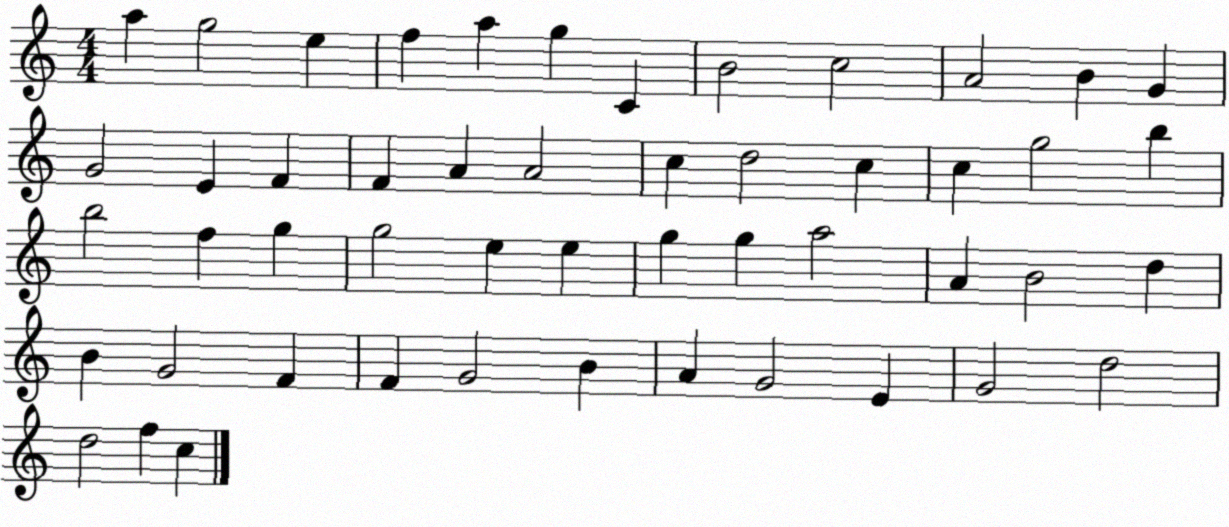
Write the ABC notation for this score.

X:1
T:
M:4/4
L:1/8
K:C
a2 g4 e2 | f2 a2 g2 C2 | B4 c4 | A4 B2 G2 |
G4 E2 F2 | F2 A2 A4 | c2 d4 c2 | c2 g4 b2 |
b4 f2 g2 | g4 e2 e2 | g2 g2 a4 | A2 B4 d2 |
B2 G4 F2 | F2 G4 B2 | A2 G4 E2 | G4 d4 |
d4 f2 c2 |]